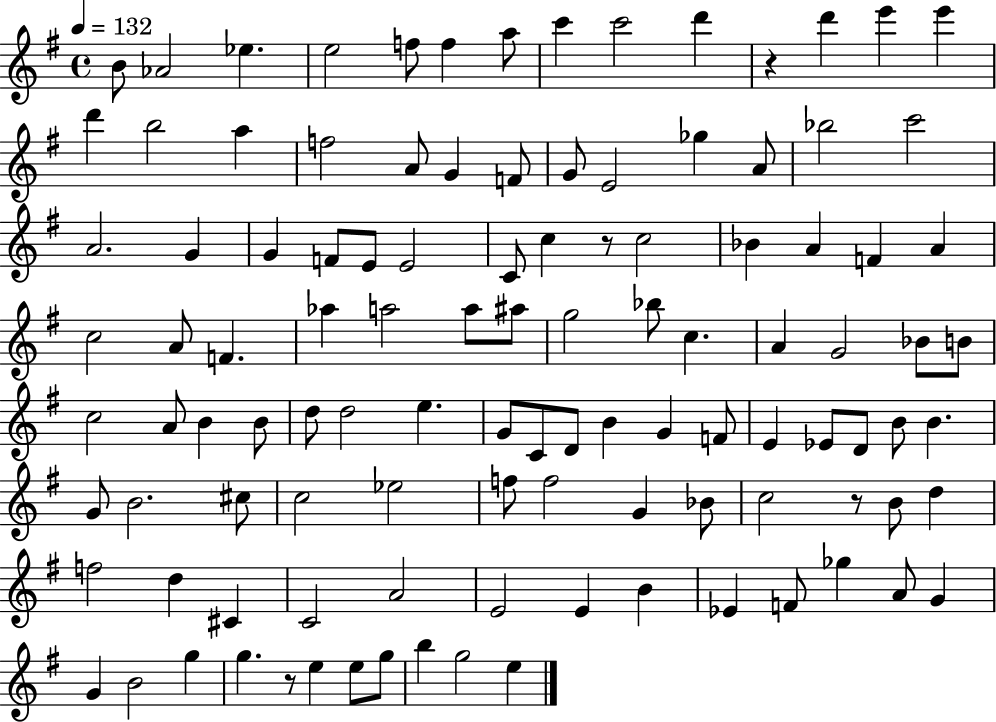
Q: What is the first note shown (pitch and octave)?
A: B4